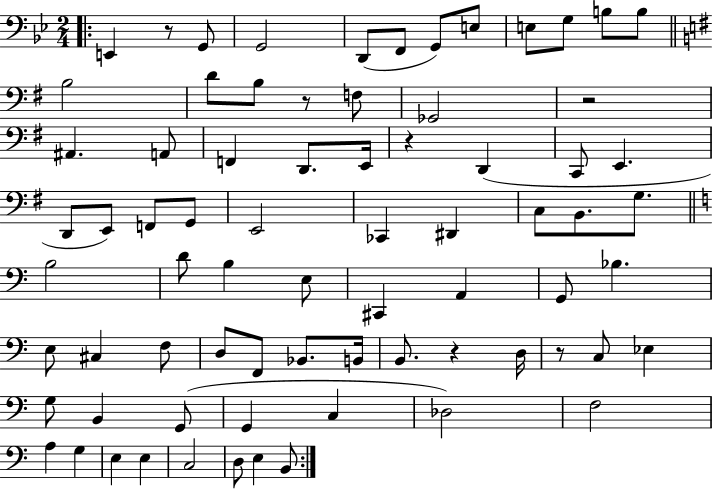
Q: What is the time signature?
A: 2/4